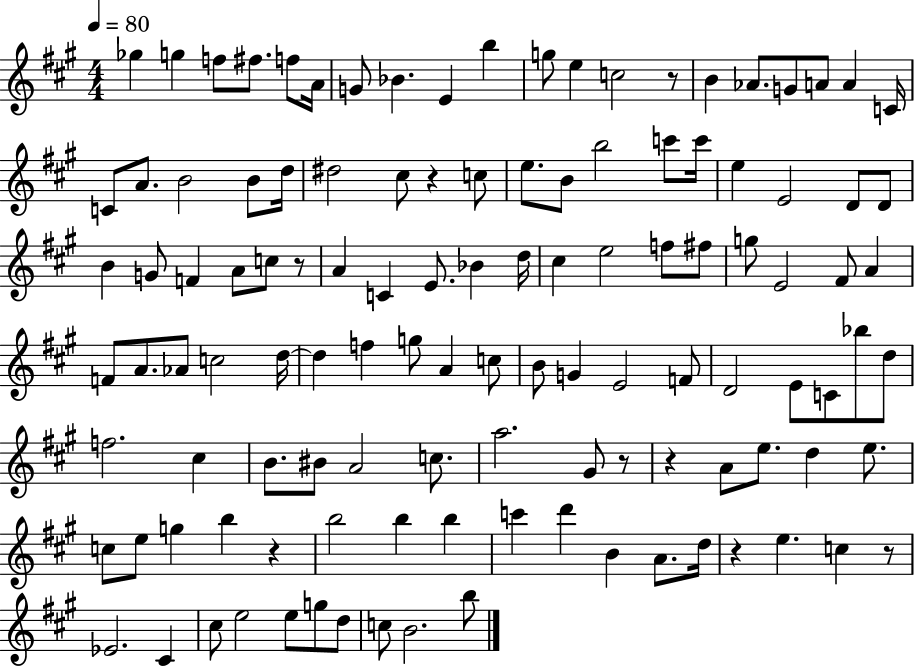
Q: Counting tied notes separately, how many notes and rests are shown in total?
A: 117